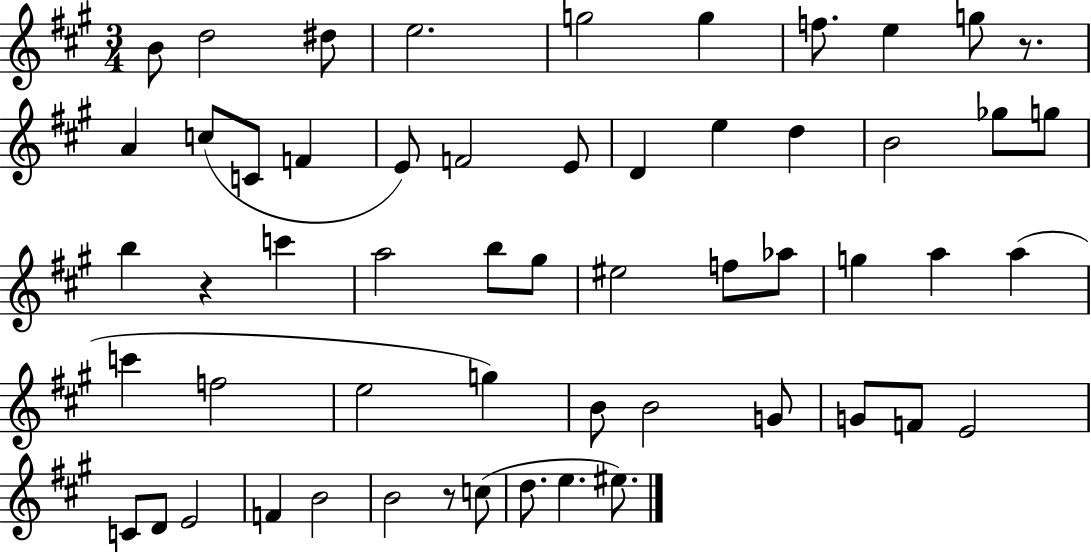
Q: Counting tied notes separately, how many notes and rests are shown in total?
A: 56